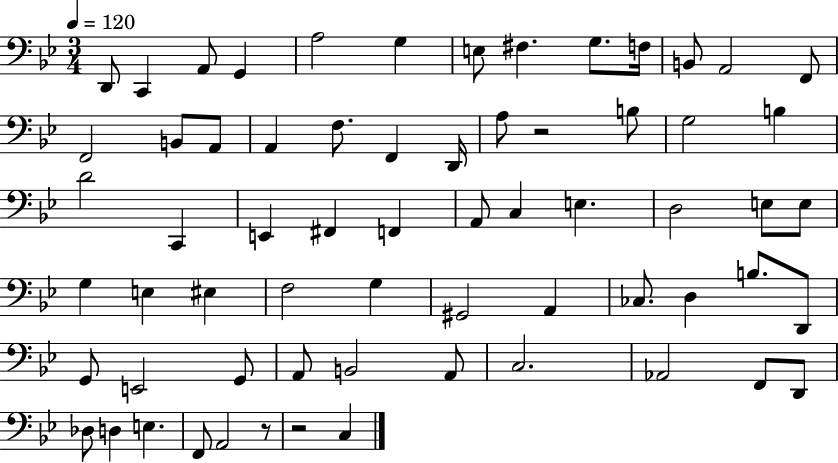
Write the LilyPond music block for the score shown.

{
  \clef bass
  \numericTimeSignature
  \time 3/4
  \key bes \major
  \tempo 4 = 120
  d,8 c,4 a,8 g,4 | a2 g4 | e8 fis4. g8. f16 | b,8 a,2 f,8 | \break f,2 b,8 a,8 | a,4 f8. f,4 d,16 | a8 r2 b8 | g2 b4 | \break d'2 c,4 | e,4 fis,4 f,4 | a,8 c4 e4. | d2 e8 e8 | \break g4 e4 eis4 | f2 g4 | gis,2 a,4 | ces8. d4 b8. d,8 | \break g,8 e,2 g,8 | a,8 b,2 a,8 | c2. | aes,2 f,8 d,8 | \break des8 d4 e4. | f,8 a,2 r8 | r2 c4 | \bar "|."
}